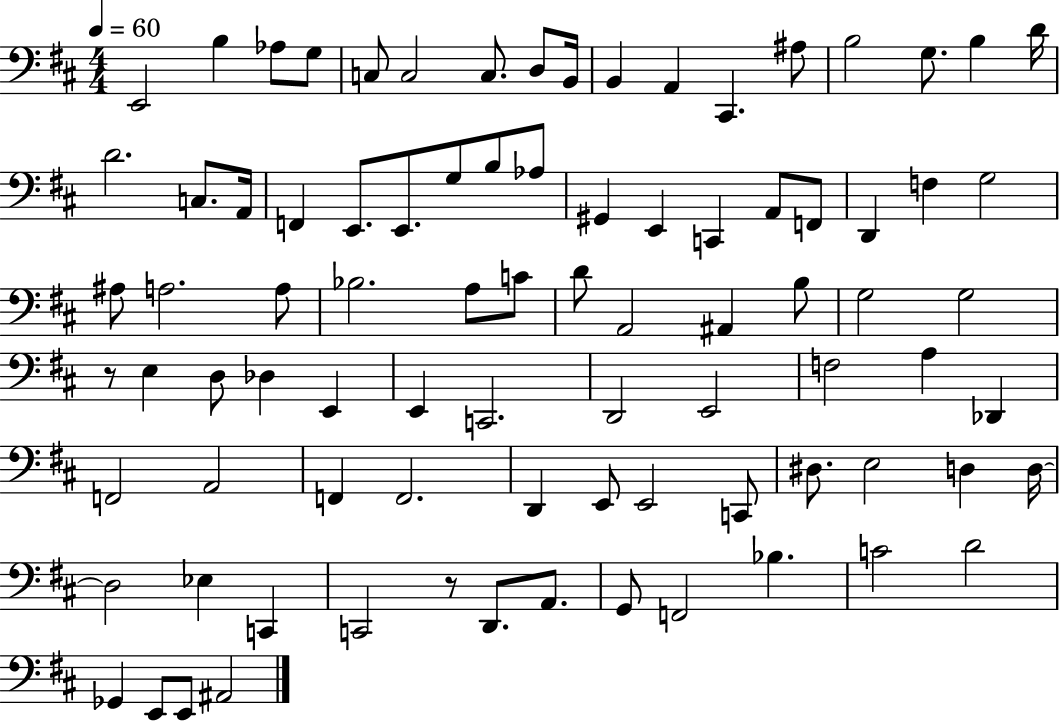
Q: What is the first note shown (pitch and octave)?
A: E2